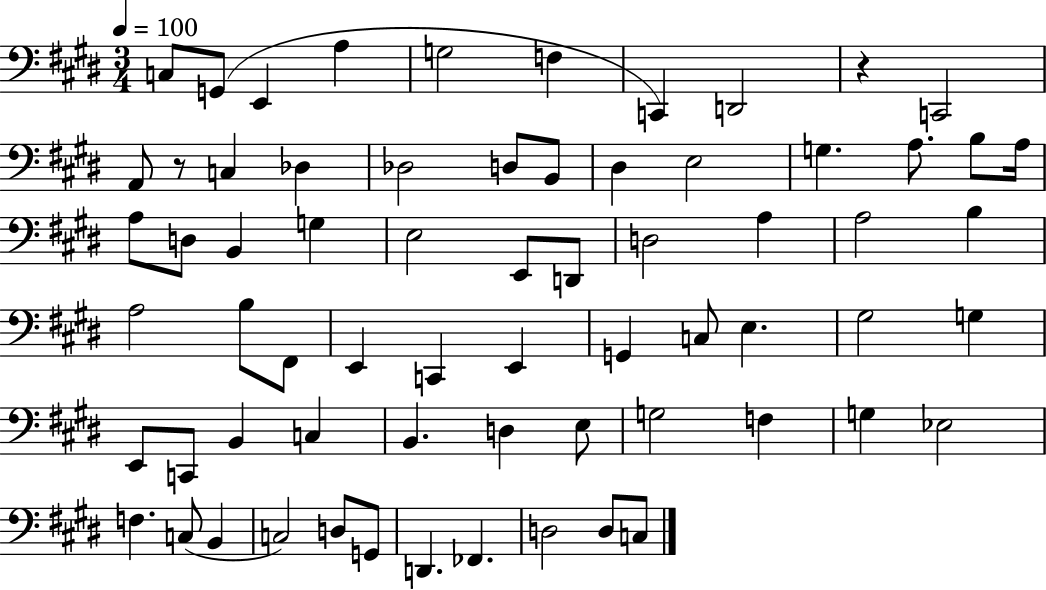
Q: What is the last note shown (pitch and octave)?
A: C3